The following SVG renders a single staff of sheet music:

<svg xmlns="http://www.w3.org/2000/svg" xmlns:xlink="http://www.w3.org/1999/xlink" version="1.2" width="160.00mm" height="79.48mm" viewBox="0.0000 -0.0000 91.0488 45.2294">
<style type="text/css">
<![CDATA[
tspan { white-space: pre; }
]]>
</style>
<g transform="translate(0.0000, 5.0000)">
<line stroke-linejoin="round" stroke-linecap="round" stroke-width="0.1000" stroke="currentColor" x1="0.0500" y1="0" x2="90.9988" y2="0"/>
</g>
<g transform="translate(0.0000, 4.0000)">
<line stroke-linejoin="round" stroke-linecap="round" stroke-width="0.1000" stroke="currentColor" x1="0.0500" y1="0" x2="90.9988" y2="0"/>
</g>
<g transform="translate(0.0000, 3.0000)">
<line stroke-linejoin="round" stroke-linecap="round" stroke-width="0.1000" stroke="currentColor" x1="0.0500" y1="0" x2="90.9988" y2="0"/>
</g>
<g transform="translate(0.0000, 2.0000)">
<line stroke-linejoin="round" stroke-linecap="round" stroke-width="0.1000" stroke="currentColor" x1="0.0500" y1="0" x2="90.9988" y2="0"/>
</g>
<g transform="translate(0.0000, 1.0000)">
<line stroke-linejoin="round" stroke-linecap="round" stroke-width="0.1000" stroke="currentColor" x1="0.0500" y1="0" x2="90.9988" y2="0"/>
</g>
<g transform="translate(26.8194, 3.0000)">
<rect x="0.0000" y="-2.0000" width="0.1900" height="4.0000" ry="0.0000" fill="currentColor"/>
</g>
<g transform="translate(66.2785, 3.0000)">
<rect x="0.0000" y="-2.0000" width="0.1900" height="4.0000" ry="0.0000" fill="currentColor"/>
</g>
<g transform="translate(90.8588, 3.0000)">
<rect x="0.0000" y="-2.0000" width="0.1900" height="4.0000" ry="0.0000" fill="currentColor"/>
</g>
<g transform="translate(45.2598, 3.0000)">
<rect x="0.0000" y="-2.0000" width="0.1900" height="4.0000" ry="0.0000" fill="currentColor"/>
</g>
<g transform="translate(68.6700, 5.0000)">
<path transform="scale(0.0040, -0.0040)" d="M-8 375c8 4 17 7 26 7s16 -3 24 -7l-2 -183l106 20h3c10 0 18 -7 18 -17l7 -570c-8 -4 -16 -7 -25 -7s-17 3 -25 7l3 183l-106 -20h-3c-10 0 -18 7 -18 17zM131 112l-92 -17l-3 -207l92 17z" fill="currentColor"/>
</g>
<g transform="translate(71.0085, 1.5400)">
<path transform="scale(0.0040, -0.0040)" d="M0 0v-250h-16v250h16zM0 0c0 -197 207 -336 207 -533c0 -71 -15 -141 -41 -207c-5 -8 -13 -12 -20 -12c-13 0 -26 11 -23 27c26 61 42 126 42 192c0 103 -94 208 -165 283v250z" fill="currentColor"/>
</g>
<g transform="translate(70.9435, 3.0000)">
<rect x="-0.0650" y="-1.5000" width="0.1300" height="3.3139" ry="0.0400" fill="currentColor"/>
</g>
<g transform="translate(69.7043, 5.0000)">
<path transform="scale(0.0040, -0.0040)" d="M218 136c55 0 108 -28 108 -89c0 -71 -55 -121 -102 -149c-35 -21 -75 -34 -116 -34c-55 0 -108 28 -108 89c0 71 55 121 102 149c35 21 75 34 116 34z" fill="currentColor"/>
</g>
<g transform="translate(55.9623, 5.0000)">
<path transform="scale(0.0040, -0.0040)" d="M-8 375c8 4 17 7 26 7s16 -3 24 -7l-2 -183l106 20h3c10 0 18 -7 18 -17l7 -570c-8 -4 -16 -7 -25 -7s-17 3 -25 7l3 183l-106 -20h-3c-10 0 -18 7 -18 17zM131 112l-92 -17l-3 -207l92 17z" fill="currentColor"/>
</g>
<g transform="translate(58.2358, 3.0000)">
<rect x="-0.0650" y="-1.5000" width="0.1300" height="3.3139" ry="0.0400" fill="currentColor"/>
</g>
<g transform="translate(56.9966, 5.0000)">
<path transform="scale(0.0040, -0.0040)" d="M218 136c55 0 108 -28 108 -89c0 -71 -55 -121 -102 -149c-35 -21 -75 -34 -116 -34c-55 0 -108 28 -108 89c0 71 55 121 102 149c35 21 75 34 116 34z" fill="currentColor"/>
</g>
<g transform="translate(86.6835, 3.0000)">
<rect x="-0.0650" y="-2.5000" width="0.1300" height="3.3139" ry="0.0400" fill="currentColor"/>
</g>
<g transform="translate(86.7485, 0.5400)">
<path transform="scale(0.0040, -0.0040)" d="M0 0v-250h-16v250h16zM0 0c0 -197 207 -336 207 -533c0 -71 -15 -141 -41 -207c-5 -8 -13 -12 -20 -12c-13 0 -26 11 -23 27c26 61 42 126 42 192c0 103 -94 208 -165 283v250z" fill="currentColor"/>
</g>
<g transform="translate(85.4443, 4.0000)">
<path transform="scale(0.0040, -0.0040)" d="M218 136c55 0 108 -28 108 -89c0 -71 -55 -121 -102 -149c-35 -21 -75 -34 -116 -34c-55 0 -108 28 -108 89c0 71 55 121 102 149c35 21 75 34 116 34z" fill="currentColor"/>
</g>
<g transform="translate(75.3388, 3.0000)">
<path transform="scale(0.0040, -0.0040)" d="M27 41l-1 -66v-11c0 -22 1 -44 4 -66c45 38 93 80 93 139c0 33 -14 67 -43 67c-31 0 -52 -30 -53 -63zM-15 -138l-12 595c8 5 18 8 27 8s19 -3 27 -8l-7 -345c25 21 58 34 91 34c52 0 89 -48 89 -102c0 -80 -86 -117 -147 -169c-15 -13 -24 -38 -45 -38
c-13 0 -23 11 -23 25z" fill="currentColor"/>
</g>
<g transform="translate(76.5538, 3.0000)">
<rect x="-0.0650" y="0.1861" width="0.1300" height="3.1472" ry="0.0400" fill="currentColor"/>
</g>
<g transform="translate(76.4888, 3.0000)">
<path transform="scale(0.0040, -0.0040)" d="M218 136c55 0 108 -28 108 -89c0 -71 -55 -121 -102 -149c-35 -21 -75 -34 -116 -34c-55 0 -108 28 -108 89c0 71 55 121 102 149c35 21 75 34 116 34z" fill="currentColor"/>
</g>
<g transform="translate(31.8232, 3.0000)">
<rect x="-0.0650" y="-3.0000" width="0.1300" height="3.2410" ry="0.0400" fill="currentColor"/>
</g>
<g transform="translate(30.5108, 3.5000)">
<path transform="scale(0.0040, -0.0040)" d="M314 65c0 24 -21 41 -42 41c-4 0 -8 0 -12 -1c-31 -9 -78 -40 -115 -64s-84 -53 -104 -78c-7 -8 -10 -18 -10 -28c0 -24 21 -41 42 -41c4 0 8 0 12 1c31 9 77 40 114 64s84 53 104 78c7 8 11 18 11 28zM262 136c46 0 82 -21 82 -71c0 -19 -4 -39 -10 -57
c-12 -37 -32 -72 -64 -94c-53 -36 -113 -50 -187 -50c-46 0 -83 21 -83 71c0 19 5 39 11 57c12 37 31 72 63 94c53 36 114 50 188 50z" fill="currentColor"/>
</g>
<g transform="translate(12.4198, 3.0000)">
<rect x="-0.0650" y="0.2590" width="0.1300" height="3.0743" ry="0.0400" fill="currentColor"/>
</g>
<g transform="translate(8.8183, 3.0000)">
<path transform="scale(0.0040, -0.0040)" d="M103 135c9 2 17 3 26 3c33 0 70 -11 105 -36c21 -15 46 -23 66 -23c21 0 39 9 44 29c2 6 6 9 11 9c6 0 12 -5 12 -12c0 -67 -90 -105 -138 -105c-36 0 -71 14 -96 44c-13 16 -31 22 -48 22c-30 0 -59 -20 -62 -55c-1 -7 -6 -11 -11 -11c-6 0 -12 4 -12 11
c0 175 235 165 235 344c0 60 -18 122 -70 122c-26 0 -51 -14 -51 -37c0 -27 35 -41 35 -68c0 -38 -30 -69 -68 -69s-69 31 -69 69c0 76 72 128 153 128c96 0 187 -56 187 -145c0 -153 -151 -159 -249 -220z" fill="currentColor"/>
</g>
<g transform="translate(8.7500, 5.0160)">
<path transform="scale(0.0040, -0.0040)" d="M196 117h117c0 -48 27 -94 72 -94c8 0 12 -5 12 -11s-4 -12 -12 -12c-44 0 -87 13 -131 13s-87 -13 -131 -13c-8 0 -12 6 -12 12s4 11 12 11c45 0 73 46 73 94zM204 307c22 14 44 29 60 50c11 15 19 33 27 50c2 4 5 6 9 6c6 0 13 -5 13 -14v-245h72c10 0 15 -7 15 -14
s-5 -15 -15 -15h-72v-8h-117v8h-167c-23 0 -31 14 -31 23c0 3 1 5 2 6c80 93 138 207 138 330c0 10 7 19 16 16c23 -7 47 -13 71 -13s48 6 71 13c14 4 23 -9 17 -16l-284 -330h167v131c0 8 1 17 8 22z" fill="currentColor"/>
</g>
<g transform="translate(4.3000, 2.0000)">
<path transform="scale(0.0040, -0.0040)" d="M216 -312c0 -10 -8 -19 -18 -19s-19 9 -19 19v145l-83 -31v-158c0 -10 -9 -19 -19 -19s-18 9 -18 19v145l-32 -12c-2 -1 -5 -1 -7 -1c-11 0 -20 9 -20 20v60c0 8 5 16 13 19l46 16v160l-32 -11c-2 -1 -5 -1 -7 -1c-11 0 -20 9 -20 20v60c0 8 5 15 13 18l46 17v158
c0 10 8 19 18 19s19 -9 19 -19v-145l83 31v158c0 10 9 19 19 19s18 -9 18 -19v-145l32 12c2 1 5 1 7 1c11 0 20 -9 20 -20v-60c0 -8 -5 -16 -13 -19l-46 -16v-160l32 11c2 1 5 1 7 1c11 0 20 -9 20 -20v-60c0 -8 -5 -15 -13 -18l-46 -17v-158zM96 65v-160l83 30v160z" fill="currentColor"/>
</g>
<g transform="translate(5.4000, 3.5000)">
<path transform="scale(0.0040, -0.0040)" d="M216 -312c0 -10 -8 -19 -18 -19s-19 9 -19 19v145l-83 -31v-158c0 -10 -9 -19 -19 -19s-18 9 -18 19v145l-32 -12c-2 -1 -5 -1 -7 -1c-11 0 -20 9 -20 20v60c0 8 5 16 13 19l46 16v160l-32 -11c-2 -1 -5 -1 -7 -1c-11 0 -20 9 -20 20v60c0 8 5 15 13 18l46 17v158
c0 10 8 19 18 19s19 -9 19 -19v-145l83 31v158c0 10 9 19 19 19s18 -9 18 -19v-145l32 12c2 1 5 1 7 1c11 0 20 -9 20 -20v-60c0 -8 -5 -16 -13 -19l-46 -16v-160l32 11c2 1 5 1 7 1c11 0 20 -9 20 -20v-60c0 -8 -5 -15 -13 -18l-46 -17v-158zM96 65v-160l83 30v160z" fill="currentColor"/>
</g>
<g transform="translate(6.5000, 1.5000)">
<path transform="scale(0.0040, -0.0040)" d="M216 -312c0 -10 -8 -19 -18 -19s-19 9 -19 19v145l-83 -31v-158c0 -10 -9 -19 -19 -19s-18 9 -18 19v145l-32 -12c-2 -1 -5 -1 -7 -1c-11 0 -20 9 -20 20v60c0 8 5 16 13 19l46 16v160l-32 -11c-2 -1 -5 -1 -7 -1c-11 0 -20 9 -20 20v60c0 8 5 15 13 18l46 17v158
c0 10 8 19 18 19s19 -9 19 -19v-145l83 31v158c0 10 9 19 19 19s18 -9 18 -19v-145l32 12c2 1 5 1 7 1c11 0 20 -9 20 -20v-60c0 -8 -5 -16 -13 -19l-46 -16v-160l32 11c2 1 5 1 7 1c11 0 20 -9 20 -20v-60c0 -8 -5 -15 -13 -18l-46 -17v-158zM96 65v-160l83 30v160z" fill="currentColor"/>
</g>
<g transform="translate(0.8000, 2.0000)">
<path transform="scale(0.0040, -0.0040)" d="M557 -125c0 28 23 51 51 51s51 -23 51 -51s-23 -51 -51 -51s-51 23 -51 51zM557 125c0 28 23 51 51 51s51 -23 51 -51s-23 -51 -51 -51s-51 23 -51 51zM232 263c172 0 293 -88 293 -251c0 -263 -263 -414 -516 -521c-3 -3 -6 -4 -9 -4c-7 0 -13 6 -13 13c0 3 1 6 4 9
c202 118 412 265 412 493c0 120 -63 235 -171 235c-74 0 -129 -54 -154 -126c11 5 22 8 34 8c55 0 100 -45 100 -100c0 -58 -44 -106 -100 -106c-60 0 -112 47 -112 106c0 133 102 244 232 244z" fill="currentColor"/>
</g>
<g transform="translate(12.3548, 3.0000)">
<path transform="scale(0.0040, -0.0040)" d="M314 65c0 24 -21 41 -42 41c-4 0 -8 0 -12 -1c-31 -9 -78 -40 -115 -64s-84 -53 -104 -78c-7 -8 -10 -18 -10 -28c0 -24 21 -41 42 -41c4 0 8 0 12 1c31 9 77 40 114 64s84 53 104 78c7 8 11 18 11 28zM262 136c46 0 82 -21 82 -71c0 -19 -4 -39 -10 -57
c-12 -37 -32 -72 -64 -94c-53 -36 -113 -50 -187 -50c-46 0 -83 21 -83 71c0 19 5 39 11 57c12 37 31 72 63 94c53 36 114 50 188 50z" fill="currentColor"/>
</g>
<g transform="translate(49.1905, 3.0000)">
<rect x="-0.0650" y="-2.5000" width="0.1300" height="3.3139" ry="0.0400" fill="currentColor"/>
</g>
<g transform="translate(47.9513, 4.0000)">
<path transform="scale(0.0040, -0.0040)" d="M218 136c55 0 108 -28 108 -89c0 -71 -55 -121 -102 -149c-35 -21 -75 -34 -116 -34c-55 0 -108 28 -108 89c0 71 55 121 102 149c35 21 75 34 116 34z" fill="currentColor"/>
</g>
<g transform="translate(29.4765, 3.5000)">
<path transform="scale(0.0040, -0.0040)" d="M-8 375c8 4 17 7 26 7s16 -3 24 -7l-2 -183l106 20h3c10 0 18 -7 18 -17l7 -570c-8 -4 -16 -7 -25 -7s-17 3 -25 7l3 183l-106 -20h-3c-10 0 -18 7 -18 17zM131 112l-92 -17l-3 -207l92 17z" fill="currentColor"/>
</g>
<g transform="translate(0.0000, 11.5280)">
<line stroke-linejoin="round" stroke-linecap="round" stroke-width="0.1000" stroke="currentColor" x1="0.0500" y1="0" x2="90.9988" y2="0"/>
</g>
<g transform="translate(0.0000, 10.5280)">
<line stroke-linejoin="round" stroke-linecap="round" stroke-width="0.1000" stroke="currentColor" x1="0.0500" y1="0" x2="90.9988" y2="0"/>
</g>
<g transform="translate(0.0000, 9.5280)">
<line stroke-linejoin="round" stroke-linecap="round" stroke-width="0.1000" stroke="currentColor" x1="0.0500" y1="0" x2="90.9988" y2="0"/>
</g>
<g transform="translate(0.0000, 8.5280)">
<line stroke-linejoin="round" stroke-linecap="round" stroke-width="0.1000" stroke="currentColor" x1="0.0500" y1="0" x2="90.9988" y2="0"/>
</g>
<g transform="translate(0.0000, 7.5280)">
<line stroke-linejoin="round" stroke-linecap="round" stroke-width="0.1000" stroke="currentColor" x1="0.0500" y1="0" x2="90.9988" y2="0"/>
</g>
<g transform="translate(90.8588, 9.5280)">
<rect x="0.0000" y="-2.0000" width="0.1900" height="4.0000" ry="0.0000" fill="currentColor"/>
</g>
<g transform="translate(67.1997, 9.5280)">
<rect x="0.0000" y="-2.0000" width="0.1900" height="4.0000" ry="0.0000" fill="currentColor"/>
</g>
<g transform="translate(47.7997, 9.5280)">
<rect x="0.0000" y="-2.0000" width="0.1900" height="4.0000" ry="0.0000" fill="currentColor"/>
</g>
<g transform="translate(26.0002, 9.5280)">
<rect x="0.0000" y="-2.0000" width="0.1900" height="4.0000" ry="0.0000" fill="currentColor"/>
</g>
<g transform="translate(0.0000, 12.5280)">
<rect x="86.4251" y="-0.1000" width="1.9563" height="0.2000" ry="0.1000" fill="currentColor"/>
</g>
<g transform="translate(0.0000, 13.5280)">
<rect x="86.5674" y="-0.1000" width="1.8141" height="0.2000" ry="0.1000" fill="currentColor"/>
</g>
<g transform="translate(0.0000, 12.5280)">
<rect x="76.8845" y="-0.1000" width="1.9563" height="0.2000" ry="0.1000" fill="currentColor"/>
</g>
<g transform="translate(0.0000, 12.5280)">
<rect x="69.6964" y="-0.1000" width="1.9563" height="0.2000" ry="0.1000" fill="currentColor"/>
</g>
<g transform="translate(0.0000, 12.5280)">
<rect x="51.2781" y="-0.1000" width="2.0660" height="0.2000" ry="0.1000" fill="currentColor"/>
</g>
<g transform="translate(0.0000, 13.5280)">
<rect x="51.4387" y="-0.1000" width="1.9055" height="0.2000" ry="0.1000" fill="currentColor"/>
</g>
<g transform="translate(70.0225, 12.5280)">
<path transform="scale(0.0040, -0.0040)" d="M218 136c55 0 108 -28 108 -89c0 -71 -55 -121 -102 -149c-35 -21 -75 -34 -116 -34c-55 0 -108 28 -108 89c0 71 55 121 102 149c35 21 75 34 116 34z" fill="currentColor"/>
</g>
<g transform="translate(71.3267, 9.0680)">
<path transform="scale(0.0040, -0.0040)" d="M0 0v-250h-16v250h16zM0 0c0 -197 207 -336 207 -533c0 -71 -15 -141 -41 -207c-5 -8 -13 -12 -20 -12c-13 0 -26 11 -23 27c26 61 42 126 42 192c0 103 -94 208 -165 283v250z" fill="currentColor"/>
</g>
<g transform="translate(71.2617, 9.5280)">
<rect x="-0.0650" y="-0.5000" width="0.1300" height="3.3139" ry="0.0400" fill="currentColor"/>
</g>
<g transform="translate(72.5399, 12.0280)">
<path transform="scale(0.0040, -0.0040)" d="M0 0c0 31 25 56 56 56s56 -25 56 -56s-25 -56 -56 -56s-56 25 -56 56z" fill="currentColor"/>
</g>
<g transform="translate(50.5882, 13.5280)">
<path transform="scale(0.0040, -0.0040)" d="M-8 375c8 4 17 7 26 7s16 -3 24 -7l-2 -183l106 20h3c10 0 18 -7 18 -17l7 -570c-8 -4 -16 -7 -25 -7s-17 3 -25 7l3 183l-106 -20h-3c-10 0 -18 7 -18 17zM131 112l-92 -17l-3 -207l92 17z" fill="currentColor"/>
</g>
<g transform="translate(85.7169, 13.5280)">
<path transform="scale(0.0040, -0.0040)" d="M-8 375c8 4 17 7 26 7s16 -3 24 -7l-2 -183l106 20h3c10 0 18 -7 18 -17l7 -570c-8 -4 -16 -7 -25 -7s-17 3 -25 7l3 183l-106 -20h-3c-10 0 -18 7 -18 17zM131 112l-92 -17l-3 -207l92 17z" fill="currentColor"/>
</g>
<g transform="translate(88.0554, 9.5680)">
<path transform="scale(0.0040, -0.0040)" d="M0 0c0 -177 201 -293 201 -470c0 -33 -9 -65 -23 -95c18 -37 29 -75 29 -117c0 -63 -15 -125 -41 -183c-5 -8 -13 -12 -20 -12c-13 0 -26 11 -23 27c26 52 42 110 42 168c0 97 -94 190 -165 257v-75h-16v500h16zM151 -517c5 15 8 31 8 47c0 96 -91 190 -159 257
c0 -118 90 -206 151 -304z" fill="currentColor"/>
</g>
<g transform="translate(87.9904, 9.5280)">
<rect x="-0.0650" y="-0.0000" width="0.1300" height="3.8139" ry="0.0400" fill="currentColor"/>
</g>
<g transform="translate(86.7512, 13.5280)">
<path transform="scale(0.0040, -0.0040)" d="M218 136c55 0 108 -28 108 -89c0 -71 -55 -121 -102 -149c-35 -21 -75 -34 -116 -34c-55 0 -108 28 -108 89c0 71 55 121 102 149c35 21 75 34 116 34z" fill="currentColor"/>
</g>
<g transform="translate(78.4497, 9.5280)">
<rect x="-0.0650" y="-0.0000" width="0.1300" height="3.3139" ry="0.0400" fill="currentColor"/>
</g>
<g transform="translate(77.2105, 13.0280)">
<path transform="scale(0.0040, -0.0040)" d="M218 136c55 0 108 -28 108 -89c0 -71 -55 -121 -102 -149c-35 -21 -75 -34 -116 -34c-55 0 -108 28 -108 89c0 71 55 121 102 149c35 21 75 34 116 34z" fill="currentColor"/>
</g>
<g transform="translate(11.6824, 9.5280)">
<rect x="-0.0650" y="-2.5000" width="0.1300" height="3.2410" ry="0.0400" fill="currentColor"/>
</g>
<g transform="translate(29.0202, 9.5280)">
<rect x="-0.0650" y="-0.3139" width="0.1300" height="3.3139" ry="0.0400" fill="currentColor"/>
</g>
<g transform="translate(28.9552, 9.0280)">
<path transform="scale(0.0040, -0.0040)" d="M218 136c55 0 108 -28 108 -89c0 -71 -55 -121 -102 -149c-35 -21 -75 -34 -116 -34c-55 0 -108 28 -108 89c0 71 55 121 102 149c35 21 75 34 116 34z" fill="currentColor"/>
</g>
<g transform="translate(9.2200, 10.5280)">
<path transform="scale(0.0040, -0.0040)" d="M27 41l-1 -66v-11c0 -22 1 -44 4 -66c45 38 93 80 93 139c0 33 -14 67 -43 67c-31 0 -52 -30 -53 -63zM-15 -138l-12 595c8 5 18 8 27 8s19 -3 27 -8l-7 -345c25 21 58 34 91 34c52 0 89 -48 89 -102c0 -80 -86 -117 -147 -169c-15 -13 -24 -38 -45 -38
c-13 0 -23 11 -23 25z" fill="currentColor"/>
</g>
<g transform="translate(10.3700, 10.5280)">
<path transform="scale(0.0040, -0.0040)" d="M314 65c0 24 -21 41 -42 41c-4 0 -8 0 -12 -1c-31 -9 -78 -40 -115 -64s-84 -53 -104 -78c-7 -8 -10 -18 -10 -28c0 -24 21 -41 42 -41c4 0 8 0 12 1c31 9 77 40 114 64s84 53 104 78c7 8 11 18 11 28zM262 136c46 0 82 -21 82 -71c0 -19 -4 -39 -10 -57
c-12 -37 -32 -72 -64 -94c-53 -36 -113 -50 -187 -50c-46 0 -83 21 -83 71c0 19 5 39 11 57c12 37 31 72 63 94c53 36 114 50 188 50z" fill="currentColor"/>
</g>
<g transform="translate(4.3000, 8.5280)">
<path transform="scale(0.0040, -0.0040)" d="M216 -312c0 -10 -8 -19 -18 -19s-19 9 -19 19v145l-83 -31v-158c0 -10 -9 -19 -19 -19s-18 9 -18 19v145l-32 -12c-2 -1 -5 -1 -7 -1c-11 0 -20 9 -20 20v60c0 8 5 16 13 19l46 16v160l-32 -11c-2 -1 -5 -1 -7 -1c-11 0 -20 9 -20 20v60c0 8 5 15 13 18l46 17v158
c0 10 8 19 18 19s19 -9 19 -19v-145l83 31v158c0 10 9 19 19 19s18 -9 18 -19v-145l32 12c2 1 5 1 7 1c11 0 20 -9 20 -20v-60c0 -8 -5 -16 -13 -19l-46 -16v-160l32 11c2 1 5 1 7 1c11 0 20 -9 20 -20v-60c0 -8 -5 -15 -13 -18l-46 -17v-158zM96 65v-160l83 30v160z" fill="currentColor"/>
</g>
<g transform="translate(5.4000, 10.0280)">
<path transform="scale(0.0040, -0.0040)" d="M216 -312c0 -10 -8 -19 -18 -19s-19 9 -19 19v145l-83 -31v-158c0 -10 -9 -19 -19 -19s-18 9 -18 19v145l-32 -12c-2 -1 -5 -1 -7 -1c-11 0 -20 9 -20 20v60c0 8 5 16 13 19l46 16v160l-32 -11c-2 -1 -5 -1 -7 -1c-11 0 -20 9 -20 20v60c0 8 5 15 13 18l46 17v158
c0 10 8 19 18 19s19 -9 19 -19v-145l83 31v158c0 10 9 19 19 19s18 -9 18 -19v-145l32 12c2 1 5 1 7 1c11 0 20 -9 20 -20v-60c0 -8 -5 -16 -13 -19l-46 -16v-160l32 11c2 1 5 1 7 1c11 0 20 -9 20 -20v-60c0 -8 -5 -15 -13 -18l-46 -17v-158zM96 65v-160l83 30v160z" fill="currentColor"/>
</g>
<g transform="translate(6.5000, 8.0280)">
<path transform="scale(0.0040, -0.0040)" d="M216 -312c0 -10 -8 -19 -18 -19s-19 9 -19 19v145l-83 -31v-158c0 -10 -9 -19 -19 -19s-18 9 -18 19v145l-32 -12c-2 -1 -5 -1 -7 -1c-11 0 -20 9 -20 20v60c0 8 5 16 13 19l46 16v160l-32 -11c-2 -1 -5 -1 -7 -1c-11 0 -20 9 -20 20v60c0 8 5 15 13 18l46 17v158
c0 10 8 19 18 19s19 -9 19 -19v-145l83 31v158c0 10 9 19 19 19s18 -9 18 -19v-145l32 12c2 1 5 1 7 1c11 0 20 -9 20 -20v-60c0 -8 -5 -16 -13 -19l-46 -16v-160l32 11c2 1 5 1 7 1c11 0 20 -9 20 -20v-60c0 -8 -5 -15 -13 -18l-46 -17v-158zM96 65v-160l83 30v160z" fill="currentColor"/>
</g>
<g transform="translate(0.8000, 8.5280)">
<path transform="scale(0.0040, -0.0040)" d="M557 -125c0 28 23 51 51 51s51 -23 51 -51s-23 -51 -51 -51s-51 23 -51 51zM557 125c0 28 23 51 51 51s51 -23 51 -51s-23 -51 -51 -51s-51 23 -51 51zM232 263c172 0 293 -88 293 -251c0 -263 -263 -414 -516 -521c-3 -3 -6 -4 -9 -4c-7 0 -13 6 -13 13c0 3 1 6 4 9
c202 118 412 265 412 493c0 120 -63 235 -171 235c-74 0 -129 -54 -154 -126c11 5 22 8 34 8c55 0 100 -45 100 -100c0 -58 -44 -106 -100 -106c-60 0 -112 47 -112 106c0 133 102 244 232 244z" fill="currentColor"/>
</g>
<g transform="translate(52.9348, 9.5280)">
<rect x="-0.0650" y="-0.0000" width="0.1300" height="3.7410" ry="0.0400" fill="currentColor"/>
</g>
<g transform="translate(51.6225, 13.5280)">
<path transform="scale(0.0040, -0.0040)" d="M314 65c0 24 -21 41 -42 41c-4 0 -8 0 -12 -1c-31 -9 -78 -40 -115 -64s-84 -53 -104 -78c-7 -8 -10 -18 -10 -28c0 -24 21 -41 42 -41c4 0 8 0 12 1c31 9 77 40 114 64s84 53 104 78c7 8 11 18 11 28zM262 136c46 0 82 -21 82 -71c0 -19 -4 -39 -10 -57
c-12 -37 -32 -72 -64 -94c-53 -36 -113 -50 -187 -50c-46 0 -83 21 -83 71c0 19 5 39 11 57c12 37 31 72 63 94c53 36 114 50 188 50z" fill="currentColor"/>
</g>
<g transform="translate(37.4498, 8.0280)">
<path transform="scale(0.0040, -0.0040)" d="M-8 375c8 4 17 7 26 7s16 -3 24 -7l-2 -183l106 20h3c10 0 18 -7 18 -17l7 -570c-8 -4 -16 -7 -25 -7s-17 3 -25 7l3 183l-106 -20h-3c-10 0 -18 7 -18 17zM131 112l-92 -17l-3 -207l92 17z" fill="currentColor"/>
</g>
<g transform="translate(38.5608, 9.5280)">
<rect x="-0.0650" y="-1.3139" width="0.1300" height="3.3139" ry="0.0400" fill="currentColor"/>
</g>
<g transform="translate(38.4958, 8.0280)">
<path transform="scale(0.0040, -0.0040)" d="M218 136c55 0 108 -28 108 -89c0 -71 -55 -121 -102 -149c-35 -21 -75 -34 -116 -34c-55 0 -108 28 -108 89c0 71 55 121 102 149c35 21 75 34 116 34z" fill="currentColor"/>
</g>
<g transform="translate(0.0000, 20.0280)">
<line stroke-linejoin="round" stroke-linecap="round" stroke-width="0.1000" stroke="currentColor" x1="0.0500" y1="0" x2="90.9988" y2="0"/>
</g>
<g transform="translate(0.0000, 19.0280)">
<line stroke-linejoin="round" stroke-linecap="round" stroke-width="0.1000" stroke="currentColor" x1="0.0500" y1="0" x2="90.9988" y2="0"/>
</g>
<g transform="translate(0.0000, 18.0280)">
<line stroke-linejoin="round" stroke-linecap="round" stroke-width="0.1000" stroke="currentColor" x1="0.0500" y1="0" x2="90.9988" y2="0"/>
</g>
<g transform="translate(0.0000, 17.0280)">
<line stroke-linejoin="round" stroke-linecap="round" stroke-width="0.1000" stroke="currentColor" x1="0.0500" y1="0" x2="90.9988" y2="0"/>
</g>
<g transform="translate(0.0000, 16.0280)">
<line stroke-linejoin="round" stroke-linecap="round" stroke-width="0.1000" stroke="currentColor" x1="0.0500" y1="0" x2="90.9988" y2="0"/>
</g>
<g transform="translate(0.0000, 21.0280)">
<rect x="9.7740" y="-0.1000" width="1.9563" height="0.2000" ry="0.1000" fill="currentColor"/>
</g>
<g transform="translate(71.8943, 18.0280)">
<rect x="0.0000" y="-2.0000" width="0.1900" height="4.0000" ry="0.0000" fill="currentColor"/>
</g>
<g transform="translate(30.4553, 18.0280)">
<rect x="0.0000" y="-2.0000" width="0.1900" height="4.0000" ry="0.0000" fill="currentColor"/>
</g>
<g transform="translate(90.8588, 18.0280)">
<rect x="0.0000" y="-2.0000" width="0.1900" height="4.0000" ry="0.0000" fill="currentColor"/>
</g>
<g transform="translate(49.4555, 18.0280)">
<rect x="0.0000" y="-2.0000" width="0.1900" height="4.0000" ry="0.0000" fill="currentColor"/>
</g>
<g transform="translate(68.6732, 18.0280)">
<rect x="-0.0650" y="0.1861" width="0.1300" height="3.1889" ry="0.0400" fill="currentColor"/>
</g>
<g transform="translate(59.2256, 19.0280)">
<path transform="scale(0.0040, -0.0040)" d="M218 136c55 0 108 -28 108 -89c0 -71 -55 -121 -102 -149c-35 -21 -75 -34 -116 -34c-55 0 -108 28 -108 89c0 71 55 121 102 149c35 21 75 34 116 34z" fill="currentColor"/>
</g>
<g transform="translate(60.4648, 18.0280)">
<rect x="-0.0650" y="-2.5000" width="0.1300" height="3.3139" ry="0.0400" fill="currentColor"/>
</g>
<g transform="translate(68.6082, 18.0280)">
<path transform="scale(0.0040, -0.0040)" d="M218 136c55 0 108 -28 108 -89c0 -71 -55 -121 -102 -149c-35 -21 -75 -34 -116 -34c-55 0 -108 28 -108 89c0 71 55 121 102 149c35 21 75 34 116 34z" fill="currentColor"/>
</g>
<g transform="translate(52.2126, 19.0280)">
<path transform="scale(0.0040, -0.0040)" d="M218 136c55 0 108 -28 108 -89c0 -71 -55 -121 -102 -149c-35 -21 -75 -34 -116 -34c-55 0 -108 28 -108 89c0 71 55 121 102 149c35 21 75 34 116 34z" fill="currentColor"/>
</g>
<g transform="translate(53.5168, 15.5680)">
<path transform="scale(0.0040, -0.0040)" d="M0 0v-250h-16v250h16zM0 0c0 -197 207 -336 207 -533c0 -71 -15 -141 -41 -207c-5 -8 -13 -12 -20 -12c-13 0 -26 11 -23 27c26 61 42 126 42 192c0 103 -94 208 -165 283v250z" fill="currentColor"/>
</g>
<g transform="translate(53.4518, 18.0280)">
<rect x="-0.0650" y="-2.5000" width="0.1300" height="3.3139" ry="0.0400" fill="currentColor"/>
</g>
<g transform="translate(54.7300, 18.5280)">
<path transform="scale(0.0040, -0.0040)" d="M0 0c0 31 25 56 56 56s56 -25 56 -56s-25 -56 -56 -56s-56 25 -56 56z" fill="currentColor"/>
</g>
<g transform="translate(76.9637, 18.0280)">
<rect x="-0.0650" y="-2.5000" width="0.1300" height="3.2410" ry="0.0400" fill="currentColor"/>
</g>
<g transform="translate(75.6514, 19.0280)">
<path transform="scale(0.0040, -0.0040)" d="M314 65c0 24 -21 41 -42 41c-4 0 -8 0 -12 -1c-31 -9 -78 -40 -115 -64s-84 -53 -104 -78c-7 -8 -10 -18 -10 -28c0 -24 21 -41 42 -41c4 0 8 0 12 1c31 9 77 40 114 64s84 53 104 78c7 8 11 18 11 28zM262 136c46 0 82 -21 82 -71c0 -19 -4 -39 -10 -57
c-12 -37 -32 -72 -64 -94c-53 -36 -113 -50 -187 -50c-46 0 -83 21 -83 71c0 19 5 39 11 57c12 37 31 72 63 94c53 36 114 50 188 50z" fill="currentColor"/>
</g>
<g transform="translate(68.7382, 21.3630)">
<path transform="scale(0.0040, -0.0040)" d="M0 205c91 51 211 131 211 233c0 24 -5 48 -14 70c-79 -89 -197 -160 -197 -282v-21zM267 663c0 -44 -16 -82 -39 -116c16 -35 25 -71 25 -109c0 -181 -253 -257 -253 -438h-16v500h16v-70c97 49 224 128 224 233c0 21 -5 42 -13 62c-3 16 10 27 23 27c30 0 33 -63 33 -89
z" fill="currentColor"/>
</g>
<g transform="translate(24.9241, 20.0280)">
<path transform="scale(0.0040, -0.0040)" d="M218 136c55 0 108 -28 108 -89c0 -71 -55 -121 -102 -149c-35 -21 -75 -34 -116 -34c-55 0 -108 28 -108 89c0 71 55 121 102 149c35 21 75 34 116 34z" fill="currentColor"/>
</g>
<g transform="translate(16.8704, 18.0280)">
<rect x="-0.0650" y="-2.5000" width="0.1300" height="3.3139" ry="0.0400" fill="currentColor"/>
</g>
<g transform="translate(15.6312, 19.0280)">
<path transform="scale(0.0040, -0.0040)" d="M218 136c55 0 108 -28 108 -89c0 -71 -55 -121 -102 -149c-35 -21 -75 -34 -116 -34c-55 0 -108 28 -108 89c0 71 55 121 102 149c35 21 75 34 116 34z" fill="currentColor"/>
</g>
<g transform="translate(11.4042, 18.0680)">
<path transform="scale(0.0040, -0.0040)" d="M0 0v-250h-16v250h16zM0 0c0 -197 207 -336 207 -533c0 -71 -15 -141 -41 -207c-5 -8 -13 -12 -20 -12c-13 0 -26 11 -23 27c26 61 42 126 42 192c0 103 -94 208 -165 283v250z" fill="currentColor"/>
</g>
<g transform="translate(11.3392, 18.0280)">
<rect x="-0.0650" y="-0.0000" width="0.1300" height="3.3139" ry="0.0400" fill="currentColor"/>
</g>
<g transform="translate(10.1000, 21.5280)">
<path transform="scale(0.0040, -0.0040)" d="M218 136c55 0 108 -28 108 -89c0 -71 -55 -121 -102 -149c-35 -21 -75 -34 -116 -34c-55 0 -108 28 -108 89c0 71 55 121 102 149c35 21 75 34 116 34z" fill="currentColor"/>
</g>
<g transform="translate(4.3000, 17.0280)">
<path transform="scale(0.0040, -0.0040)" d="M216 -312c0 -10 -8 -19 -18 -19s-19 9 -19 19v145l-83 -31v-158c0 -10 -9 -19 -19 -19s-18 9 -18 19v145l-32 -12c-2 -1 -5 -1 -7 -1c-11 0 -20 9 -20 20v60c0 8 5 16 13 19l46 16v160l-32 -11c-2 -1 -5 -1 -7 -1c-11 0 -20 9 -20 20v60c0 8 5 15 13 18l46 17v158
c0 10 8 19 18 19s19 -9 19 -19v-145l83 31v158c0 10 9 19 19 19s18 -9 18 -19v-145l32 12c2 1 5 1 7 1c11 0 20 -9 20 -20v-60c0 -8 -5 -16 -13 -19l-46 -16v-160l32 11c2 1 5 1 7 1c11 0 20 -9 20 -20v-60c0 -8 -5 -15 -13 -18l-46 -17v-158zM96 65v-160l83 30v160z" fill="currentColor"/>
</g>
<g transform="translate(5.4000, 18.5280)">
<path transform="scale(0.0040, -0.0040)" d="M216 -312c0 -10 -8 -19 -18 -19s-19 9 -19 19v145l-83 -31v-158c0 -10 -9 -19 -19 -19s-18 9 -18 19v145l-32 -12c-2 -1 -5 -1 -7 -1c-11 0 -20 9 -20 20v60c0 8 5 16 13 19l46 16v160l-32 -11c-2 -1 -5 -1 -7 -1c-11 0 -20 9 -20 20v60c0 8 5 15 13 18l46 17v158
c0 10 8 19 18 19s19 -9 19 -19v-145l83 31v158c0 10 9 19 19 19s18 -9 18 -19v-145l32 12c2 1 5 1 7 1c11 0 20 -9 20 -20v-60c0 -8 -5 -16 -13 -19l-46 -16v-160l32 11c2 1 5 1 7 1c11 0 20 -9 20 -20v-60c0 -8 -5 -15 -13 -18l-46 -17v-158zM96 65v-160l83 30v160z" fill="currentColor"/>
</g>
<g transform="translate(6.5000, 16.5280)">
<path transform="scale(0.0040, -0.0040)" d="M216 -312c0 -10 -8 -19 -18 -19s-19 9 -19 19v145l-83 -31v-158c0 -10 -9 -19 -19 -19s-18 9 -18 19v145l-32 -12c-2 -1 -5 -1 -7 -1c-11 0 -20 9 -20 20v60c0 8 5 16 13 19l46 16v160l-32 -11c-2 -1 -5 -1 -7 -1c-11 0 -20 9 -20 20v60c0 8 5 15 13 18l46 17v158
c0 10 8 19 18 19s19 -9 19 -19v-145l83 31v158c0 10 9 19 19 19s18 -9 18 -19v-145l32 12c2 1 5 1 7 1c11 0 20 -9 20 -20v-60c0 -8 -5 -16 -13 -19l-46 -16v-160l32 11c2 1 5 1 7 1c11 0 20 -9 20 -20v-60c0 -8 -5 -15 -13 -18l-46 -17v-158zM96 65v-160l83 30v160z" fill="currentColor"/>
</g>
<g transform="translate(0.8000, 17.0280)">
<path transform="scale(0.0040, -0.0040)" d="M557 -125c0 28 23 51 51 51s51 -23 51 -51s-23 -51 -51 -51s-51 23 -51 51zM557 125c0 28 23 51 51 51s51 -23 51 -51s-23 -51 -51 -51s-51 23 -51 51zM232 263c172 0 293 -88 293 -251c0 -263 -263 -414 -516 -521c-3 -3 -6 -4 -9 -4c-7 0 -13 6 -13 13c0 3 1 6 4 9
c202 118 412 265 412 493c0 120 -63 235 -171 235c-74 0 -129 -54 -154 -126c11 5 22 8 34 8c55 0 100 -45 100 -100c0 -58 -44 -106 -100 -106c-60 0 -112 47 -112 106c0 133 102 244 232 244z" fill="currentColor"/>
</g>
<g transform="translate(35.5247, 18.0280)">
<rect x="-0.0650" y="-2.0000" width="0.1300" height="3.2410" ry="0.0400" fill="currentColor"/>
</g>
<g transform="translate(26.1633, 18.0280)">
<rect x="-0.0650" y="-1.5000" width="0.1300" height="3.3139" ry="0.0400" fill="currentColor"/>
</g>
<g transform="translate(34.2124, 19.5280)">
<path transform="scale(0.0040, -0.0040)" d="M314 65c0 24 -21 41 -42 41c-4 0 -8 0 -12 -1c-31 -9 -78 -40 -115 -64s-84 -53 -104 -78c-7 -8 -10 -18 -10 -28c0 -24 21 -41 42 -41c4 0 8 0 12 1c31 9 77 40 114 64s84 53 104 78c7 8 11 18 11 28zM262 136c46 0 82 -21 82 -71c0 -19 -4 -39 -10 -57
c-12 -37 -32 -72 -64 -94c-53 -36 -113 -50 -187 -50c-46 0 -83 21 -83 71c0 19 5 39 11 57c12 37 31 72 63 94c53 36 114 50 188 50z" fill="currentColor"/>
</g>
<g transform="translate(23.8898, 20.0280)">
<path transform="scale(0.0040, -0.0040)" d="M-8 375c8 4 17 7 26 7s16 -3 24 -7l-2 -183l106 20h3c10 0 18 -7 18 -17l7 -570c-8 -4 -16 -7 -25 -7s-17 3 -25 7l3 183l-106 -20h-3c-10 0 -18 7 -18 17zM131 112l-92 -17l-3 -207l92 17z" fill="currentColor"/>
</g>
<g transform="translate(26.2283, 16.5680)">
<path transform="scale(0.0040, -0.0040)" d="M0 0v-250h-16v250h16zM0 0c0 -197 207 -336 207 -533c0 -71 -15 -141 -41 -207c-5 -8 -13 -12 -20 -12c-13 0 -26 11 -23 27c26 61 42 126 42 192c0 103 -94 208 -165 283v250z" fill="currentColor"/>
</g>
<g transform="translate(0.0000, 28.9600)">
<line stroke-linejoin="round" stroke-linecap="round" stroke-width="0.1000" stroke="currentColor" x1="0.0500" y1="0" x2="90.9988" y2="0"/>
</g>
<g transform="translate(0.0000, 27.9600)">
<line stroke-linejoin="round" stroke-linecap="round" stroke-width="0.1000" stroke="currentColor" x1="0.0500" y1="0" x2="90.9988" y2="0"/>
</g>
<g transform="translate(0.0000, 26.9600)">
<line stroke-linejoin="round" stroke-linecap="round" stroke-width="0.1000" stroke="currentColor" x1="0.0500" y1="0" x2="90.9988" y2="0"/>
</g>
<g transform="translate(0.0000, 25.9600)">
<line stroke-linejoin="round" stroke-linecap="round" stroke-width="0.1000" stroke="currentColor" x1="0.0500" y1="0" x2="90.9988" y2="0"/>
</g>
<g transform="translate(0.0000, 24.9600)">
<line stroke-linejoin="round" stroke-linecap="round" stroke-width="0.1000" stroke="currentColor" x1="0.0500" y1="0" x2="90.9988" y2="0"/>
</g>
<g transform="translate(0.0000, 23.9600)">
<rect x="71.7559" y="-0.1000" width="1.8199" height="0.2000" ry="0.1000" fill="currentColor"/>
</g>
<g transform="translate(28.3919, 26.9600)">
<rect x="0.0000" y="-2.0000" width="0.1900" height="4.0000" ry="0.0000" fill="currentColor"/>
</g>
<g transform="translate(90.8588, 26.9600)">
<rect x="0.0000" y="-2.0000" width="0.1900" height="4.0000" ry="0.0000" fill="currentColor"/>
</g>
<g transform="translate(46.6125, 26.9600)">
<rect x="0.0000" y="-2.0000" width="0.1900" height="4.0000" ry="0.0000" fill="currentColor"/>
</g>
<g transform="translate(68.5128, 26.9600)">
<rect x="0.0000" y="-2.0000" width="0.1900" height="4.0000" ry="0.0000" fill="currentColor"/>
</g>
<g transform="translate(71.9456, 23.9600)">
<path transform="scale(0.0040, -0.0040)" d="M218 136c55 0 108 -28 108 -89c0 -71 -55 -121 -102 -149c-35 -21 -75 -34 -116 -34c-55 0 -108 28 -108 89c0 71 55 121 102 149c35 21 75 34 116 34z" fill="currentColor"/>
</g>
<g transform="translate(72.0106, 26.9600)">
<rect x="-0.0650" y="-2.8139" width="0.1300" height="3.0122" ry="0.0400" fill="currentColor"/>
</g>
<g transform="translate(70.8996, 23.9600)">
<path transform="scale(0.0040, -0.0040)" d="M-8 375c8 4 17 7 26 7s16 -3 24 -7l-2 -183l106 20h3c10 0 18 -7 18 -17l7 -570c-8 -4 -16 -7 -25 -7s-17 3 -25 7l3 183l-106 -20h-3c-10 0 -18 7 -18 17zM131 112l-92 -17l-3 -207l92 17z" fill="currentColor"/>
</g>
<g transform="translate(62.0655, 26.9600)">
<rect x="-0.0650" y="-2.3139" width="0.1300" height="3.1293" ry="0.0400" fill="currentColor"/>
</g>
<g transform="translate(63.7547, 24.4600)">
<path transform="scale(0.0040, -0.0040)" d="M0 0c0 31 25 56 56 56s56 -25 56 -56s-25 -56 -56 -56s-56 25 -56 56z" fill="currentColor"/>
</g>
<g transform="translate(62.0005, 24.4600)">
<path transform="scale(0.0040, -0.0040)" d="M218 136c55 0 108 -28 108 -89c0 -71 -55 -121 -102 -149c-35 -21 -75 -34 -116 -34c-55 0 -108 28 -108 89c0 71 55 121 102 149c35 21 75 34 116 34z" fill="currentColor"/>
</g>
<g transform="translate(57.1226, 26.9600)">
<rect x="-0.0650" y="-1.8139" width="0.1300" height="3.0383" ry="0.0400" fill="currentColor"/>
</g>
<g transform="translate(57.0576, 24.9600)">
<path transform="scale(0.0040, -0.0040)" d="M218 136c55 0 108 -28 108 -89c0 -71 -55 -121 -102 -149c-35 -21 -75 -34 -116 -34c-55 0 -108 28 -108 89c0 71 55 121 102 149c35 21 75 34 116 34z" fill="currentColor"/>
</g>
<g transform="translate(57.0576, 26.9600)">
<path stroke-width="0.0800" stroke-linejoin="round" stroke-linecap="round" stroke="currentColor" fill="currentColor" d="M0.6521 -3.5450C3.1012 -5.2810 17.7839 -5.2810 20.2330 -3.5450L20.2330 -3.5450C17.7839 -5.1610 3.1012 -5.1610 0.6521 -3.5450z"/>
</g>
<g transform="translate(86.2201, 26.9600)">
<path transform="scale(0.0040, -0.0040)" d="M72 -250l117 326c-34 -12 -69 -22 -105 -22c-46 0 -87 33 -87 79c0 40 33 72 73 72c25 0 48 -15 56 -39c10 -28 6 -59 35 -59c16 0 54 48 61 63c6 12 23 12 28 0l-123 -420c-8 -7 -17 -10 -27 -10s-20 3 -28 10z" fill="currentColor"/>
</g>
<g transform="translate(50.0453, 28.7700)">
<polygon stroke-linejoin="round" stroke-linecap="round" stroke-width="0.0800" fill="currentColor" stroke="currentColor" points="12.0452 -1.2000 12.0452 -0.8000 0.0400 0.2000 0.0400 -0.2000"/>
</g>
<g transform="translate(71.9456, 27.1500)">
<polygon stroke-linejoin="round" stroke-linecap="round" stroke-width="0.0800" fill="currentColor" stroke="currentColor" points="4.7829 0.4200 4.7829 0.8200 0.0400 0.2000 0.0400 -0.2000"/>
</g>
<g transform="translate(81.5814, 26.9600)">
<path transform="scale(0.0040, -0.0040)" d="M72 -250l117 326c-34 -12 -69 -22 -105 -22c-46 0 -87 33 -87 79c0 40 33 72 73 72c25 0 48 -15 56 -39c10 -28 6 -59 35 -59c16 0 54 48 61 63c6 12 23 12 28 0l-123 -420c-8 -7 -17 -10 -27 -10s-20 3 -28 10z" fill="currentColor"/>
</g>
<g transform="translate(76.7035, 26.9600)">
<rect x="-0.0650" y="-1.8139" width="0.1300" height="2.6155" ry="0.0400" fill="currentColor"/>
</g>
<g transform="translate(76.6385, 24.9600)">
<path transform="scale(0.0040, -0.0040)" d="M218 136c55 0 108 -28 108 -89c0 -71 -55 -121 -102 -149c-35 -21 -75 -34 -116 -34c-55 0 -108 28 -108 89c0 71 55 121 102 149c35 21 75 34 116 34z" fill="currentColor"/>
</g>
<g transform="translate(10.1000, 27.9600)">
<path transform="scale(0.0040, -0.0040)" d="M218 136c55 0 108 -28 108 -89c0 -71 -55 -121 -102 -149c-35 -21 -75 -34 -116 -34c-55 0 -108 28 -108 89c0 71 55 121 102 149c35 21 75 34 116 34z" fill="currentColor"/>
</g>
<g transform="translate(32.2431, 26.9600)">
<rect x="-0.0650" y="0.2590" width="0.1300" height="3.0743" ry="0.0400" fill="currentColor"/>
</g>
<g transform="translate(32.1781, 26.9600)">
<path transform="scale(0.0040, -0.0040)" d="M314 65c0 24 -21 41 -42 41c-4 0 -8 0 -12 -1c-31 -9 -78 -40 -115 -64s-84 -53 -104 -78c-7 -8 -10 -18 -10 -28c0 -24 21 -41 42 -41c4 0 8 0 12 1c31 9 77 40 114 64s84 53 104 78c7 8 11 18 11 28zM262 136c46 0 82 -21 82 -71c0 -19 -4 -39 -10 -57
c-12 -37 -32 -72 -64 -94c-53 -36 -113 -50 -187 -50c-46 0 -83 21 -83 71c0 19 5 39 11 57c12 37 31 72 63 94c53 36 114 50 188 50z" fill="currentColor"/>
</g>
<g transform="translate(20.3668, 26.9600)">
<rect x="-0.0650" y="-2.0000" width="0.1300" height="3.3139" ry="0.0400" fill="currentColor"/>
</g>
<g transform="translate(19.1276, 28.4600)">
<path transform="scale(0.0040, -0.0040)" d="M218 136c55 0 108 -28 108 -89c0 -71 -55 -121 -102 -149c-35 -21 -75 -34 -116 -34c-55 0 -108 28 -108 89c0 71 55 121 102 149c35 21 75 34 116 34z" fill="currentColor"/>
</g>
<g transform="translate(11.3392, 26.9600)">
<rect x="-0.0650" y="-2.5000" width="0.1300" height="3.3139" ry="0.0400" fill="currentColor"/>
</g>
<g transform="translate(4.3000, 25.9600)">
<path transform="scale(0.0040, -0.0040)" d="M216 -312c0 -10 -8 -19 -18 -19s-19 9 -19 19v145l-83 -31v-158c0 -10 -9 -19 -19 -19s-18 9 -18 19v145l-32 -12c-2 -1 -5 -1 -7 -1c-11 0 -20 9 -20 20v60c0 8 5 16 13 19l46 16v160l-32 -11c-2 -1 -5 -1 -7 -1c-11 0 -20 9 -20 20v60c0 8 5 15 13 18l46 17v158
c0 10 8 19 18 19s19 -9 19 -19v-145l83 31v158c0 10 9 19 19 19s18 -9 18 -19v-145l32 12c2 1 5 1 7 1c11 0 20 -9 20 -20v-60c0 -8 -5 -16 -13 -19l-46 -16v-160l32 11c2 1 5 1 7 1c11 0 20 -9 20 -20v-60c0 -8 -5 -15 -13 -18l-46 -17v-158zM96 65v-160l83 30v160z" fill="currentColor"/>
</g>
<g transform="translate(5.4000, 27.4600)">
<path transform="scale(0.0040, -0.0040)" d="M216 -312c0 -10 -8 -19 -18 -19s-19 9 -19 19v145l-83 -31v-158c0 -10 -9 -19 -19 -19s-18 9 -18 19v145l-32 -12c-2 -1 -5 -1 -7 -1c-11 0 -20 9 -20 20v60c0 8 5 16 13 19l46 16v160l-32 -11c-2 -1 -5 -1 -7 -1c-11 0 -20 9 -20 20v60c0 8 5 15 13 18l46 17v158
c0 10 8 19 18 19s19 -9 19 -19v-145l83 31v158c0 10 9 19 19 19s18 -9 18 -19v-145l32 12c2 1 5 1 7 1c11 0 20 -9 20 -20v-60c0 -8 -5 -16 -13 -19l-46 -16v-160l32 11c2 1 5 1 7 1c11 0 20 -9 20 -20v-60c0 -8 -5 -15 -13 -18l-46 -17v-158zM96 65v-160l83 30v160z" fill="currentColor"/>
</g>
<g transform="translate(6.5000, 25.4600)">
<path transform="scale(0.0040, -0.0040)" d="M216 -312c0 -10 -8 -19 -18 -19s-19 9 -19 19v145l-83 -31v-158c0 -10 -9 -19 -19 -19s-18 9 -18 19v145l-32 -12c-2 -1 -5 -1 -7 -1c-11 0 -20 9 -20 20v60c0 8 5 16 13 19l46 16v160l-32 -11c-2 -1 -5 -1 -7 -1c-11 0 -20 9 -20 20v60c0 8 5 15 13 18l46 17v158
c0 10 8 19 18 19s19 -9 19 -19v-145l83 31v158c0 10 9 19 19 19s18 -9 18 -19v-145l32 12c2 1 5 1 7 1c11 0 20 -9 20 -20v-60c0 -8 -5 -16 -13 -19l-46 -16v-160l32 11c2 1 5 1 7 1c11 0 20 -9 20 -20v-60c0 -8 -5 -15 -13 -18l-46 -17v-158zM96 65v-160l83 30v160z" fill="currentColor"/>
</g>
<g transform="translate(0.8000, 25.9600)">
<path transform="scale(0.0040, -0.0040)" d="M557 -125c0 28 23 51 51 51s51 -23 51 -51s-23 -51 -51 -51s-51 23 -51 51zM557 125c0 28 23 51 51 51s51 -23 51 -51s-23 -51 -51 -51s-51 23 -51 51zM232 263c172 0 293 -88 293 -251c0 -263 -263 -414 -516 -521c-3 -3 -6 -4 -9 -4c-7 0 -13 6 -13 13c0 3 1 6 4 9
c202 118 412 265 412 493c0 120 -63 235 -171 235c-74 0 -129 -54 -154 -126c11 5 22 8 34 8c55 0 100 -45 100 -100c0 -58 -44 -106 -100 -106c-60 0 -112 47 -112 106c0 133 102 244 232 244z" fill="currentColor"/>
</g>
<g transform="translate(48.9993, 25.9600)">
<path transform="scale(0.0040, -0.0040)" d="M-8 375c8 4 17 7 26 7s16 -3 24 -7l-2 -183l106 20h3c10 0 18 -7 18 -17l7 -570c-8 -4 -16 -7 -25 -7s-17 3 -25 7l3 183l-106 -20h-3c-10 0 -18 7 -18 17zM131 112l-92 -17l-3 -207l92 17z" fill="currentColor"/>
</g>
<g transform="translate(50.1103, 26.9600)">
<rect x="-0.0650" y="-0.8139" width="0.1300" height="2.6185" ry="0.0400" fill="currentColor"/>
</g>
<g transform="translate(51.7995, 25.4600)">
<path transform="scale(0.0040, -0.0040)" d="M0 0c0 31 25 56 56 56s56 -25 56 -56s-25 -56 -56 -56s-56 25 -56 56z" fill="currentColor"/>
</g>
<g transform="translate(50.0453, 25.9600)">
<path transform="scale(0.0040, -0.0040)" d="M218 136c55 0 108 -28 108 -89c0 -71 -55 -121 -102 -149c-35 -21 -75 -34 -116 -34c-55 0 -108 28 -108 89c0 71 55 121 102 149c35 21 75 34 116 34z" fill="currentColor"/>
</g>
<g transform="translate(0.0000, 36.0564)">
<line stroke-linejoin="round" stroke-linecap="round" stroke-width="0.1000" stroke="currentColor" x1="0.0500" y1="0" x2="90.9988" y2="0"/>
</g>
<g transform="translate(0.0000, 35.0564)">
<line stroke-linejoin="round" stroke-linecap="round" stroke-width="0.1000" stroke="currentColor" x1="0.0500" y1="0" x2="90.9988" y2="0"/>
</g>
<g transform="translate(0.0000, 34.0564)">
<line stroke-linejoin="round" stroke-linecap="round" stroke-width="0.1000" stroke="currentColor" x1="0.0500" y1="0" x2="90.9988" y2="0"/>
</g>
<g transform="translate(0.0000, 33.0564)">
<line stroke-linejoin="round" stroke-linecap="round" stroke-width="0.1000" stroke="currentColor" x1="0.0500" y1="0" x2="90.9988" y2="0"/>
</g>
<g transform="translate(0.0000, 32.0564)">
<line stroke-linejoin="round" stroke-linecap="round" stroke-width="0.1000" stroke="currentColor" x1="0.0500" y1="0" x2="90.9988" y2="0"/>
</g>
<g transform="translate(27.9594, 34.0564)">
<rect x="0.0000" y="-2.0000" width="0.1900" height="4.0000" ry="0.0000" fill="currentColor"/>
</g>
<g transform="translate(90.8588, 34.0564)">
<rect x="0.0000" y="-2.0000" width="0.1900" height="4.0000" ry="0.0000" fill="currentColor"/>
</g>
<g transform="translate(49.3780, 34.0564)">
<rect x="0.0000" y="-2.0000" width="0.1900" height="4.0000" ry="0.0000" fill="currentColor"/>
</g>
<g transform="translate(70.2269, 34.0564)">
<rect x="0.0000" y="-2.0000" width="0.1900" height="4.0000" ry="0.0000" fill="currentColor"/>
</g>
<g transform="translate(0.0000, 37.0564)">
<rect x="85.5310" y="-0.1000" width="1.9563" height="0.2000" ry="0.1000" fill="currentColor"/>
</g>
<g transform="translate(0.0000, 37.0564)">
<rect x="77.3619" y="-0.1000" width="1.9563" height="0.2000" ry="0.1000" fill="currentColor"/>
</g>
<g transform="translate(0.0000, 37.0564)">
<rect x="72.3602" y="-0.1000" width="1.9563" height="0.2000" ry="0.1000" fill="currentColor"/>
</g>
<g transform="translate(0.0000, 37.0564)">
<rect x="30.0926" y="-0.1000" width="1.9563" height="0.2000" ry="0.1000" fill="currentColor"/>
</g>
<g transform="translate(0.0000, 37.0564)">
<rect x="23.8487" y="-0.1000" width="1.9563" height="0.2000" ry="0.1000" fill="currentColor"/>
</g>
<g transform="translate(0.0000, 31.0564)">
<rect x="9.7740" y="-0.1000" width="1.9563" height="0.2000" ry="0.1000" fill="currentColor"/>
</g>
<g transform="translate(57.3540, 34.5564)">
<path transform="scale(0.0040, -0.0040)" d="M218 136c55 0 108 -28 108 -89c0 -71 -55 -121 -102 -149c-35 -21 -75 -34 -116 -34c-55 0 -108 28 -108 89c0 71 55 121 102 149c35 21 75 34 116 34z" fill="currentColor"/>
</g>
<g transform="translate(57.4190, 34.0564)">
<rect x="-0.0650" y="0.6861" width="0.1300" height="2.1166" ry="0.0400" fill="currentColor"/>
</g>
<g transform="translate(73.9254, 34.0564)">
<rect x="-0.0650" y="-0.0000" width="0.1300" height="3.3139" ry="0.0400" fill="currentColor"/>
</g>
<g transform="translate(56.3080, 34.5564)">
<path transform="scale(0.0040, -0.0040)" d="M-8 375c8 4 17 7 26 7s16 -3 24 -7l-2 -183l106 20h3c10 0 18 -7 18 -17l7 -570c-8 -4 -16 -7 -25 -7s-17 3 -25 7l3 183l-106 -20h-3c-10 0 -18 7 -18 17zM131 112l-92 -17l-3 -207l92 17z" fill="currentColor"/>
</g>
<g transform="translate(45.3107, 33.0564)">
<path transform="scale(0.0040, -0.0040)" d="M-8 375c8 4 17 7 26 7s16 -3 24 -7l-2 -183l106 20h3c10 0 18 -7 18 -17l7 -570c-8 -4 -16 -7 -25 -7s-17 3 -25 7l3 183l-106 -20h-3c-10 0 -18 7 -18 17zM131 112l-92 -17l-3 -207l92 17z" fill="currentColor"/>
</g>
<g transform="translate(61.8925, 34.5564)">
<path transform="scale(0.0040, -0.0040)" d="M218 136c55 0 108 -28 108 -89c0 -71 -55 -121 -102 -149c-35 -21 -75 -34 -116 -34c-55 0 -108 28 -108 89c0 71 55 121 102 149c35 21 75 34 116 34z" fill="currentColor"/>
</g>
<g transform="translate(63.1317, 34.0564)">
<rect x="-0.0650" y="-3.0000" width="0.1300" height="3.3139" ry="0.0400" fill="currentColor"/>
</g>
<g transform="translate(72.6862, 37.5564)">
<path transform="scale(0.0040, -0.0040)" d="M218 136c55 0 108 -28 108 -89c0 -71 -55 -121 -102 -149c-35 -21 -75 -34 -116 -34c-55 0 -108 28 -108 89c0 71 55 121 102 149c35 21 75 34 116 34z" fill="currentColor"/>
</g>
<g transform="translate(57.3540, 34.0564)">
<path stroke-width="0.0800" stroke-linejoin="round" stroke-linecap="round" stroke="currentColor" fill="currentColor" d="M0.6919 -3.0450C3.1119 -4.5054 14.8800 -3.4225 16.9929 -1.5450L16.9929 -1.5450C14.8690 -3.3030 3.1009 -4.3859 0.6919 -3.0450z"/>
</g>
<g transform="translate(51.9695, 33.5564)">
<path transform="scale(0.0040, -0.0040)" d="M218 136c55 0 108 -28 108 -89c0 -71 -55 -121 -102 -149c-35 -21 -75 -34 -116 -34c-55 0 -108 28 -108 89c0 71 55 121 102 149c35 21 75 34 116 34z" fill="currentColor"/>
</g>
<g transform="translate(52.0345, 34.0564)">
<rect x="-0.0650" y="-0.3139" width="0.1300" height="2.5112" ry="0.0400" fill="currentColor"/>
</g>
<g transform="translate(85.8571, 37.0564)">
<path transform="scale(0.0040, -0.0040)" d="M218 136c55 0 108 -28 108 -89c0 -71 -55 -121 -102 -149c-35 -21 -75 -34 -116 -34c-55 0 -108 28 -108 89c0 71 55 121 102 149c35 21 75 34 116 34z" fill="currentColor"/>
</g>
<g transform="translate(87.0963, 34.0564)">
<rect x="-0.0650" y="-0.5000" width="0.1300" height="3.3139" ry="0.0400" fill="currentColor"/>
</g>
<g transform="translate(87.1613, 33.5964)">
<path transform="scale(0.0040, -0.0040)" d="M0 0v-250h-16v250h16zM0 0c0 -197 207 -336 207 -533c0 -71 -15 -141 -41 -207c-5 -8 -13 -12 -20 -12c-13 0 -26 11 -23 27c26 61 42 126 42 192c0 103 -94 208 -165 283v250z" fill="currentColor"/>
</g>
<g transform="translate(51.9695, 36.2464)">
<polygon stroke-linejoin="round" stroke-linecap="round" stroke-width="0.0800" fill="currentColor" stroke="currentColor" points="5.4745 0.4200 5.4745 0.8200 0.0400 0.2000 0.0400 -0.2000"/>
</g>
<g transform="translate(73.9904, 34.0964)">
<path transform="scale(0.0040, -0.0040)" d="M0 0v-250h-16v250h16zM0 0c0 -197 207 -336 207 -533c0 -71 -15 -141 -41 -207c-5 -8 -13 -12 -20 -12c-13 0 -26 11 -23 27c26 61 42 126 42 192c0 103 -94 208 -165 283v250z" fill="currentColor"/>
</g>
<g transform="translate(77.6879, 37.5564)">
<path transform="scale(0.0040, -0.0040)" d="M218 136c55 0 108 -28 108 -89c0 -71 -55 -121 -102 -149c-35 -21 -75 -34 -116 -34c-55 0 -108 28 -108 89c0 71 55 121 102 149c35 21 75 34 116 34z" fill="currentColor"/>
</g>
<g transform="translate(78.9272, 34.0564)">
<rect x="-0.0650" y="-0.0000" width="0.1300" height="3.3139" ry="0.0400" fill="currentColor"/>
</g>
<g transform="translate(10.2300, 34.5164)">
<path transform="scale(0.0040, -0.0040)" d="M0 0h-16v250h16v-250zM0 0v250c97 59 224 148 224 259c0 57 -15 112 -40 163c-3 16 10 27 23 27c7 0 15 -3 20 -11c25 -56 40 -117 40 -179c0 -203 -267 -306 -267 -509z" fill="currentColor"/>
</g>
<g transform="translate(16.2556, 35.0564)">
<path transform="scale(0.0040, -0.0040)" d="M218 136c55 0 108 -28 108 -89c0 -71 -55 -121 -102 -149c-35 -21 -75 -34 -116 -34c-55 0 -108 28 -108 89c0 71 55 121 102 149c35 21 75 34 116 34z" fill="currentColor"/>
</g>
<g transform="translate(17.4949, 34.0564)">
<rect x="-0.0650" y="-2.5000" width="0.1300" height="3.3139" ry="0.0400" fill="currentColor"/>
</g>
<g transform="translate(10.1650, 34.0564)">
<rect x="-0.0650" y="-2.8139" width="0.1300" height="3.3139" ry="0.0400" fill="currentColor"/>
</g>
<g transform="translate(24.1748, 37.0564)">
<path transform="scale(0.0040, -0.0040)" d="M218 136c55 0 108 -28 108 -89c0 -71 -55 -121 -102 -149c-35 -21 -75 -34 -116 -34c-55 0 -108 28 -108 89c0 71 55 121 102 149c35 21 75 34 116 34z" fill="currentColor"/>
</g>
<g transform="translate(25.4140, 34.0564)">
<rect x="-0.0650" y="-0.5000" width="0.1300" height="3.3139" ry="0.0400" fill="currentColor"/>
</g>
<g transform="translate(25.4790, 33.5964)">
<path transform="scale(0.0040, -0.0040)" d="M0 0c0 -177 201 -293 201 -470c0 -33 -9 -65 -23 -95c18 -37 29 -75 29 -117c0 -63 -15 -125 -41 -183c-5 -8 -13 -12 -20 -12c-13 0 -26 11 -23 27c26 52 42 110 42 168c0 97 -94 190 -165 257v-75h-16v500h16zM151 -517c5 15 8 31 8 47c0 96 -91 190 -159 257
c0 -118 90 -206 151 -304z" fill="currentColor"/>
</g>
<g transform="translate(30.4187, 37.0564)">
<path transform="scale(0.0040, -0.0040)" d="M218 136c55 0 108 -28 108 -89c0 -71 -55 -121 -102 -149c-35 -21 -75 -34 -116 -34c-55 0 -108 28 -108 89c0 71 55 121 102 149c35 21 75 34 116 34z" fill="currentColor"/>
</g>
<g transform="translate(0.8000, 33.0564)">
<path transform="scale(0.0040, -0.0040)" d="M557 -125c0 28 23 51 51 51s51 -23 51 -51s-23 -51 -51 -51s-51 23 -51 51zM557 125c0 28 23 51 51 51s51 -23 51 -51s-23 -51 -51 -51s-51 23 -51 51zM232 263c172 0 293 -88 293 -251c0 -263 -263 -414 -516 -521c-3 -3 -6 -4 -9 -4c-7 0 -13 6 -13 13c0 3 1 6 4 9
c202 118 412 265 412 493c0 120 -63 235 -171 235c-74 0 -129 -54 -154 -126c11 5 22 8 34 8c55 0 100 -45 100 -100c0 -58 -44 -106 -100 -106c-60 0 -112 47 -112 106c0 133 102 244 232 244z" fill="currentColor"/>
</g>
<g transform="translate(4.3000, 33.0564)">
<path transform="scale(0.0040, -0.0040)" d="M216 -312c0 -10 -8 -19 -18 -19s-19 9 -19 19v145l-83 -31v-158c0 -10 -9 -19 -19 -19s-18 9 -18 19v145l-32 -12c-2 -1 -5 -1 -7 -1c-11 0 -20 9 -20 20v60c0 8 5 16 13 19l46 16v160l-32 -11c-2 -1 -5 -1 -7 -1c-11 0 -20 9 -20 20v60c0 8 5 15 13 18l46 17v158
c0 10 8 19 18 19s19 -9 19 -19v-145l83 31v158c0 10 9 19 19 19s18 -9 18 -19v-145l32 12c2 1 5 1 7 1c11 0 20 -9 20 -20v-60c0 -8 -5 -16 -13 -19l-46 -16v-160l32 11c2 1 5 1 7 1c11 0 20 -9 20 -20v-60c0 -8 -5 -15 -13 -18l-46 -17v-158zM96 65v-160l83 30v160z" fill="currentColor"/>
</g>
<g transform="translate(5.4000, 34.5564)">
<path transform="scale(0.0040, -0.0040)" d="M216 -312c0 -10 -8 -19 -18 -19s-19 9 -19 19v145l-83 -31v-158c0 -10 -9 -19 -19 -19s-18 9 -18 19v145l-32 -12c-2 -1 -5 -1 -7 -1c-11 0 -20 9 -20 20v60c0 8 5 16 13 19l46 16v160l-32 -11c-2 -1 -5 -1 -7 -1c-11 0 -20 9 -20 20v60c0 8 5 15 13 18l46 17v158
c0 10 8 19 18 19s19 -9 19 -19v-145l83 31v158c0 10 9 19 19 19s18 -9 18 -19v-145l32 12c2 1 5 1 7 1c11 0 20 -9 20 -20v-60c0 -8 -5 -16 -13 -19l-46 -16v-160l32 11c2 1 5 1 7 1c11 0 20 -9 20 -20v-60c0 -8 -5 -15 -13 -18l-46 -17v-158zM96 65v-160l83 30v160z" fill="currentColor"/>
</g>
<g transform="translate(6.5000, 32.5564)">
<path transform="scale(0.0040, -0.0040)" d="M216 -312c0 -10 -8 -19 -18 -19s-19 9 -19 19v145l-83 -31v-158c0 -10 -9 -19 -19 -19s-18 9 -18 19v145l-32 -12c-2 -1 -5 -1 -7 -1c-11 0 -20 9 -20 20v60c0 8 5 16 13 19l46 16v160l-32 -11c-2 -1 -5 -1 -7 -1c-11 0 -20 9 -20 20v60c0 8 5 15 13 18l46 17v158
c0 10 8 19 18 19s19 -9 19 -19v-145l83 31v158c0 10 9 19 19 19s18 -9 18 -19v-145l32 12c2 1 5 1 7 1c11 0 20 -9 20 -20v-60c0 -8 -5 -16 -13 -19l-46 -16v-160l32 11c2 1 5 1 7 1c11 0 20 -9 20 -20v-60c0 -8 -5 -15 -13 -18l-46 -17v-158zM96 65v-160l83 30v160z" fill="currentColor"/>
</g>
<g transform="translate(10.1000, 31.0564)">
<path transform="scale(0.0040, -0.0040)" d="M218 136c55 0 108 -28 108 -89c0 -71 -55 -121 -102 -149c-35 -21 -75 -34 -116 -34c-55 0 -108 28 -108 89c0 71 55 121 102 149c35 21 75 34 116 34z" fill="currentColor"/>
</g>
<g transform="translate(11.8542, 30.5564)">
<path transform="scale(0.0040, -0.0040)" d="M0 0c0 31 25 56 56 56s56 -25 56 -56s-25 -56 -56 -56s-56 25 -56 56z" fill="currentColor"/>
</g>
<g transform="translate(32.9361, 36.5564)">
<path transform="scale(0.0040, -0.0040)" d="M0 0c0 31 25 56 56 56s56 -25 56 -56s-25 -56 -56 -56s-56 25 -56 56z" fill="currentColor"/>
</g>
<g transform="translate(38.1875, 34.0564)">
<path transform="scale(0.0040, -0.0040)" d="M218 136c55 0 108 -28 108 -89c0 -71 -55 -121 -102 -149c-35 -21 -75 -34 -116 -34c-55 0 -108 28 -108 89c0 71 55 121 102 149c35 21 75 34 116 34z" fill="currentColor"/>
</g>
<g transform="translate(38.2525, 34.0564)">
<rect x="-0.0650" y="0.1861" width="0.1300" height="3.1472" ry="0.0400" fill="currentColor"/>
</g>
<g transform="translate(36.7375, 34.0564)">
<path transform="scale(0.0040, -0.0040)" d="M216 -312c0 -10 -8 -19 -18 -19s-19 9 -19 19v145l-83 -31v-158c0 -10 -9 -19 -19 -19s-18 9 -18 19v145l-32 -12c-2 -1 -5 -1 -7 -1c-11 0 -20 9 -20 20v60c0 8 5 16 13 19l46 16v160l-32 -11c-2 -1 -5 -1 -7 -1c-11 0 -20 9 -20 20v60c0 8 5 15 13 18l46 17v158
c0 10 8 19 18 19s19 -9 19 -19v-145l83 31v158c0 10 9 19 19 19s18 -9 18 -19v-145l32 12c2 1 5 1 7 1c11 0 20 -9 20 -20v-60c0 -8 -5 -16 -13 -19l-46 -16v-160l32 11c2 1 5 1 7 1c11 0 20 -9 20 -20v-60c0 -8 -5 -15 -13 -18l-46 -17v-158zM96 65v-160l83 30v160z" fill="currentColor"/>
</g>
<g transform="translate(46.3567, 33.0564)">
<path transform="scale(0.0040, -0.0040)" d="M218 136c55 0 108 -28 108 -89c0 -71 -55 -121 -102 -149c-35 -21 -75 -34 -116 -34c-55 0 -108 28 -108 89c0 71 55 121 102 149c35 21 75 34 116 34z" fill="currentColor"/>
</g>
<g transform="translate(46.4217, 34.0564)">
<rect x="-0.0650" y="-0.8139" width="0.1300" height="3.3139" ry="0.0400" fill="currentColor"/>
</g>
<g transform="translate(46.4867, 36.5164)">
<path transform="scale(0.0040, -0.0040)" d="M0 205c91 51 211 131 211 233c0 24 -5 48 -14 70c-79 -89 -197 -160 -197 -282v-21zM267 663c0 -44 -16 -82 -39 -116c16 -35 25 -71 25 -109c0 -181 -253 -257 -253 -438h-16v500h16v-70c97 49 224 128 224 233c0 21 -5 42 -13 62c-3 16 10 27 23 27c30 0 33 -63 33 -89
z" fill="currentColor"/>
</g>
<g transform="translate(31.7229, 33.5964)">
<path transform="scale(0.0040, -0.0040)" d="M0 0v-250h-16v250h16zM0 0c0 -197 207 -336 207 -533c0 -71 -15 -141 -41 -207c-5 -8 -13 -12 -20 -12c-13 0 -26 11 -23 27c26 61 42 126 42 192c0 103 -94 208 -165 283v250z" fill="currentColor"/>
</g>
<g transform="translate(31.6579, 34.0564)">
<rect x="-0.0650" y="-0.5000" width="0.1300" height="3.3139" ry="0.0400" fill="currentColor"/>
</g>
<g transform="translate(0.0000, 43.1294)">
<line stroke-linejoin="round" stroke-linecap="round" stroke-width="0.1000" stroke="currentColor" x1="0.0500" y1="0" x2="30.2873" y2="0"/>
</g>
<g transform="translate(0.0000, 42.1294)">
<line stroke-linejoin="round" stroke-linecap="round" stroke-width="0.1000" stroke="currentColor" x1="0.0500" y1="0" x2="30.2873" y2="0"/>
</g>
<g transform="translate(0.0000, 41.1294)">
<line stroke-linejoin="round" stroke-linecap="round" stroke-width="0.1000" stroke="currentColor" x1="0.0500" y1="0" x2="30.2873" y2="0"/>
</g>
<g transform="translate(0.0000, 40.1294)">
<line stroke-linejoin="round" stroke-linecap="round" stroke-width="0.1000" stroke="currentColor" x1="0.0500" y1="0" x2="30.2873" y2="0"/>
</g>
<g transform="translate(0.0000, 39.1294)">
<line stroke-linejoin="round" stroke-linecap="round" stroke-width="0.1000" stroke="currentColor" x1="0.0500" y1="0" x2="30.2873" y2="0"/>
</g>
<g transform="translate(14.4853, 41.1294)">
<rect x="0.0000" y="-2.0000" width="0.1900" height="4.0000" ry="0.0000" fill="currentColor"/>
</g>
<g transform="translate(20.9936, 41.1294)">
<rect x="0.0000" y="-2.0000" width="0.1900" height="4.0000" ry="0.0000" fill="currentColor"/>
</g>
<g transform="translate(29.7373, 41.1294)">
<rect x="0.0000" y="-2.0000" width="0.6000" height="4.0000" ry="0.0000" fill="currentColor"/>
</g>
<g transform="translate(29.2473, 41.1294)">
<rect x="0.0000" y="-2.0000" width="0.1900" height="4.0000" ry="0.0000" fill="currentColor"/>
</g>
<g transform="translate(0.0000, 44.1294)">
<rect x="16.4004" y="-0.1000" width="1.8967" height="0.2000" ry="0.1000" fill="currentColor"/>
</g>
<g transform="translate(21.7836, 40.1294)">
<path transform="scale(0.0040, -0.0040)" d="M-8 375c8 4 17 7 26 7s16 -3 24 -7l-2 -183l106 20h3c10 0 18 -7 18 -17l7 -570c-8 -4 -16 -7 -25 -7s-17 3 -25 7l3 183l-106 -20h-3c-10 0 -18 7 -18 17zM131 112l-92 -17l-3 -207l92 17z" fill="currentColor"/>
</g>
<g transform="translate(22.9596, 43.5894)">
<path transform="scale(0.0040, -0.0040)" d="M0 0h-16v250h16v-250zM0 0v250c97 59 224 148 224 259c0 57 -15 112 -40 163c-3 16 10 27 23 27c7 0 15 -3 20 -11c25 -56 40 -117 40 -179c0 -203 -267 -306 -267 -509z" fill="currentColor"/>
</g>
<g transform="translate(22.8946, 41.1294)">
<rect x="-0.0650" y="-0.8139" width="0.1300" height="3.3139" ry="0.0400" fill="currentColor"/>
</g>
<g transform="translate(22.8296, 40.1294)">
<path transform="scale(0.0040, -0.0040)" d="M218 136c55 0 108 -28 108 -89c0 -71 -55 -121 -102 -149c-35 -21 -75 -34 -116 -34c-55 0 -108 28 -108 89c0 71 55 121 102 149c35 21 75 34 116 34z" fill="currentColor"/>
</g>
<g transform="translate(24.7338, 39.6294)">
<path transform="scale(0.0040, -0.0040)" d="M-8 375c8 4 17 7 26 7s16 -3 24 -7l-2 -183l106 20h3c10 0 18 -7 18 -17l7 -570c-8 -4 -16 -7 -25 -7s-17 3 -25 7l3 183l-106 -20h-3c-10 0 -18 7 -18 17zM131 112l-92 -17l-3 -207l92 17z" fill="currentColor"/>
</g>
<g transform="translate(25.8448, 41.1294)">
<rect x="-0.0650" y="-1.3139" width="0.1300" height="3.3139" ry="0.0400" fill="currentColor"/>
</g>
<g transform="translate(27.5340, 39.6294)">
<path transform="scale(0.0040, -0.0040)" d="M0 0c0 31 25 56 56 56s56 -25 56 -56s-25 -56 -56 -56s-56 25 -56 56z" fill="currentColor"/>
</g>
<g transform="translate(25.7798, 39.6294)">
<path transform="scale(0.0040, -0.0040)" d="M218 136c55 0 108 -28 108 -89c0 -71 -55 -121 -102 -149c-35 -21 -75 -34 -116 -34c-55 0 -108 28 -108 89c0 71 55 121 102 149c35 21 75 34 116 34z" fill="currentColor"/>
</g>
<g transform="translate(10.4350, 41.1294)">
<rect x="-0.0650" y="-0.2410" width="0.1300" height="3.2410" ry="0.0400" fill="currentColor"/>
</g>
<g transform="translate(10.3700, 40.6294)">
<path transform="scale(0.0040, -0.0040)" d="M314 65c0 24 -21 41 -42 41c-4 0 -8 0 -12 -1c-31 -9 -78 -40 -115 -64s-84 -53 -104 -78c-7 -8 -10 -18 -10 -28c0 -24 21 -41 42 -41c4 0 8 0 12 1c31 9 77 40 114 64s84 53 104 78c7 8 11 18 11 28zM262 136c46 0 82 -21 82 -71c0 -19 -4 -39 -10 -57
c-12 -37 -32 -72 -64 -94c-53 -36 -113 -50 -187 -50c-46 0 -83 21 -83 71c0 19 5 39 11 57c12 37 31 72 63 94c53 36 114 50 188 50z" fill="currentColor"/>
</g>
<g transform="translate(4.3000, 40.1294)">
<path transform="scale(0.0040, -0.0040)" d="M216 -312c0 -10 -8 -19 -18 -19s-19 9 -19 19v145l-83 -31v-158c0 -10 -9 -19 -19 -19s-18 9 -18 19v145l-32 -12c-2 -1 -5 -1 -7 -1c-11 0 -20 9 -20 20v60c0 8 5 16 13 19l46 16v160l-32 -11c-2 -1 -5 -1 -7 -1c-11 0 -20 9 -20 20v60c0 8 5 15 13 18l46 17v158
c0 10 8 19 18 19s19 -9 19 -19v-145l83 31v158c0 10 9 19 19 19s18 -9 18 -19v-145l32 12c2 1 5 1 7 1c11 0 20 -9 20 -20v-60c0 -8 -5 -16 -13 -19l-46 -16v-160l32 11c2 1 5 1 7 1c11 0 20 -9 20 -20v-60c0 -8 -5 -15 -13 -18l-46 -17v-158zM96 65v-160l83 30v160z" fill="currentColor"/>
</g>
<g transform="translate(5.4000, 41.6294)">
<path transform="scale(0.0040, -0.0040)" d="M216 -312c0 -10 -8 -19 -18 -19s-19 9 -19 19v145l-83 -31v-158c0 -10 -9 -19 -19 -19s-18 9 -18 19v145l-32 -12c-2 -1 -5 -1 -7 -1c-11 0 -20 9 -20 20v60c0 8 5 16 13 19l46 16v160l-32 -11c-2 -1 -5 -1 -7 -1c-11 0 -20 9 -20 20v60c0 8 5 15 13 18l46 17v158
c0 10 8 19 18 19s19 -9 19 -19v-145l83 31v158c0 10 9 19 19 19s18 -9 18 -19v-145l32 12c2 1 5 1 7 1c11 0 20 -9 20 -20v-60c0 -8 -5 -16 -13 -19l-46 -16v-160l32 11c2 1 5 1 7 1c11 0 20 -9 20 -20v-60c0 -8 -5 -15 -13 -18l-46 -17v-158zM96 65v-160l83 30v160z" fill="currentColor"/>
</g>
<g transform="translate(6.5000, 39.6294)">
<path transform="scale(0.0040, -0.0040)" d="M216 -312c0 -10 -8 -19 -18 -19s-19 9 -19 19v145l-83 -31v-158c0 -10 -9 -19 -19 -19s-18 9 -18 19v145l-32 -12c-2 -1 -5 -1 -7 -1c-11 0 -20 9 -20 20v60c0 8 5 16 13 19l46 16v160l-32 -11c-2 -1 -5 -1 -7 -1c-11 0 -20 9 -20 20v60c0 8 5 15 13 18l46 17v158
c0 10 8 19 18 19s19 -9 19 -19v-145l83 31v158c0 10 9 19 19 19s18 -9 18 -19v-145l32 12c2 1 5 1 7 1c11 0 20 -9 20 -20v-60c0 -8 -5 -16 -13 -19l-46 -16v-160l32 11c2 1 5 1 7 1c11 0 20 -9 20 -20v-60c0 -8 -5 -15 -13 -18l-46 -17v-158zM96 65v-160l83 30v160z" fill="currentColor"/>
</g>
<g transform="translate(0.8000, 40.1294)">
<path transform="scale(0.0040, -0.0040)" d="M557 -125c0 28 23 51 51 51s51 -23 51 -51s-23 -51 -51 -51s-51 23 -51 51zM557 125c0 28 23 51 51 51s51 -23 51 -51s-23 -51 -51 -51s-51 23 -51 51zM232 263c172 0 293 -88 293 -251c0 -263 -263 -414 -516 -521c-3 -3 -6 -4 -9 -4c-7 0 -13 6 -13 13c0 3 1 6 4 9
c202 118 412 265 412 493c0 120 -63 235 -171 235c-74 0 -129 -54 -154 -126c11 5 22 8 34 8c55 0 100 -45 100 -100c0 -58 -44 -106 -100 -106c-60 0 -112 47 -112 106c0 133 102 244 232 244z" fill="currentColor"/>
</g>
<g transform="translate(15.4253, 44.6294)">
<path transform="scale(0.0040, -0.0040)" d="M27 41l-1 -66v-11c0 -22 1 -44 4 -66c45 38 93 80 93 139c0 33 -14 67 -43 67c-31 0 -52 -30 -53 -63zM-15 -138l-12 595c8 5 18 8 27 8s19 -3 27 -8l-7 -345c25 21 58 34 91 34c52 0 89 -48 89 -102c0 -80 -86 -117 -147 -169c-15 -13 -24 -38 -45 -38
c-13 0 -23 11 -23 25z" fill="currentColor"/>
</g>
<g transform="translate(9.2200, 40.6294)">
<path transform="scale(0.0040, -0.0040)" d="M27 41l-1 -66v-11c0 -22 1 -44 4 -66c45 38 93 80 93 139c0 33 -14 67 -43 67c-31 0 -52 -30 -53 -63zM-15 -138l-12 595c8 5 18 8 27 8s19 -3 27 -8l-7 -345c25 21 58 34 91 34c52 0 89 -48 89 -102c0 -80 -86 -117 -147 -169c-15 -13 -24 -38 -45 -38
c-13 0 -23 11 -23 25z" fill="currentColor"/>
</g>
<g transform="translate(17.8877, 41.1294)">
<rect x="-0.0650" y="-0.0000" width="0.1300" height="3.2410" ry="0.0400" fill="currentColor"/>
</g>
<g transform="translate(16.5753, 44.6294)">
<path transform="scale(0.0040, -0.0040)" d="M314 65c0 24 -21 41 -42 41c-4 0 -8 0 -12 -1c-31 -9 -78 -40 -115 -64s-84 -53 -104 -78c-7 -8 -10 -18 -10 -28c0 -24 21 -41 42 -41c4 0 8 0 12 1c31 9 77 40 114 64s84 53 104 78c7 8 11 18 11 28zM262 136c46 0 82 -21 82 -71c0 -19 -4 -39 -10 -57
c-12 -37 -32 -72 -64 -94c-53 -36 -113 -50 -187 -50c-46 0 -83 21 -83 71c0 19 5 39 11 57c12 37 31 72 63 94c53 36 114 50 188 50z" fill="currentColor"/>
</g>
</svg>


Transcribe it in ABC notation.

X:1
T:
M:2/4
L:1/8
K:A clef=bass
D,4 | =C,4 | B,,2 =G,,2 | =G,, _D,2 B,, |
_B,,4 | E,2 =G,2 | =C,,4 | E,,3/2 D,,2 =C,,/2 |
D,, B,,2 =G,, | A,,4 | B,,3/2 B,,2 D,/2 | B,,4 |
B,,2 A,,2 | D,4 | =F,3/2 (A, B,3/2 | =C A,) z z |
C3/2 B,,2 E,,/2 | E,,3/2 ^D,2 =F,/2 | E, (=C, =C,2 | D,,) D,,2 E,, |
_E,4 | _D,,4 | =F, =G,3 |]